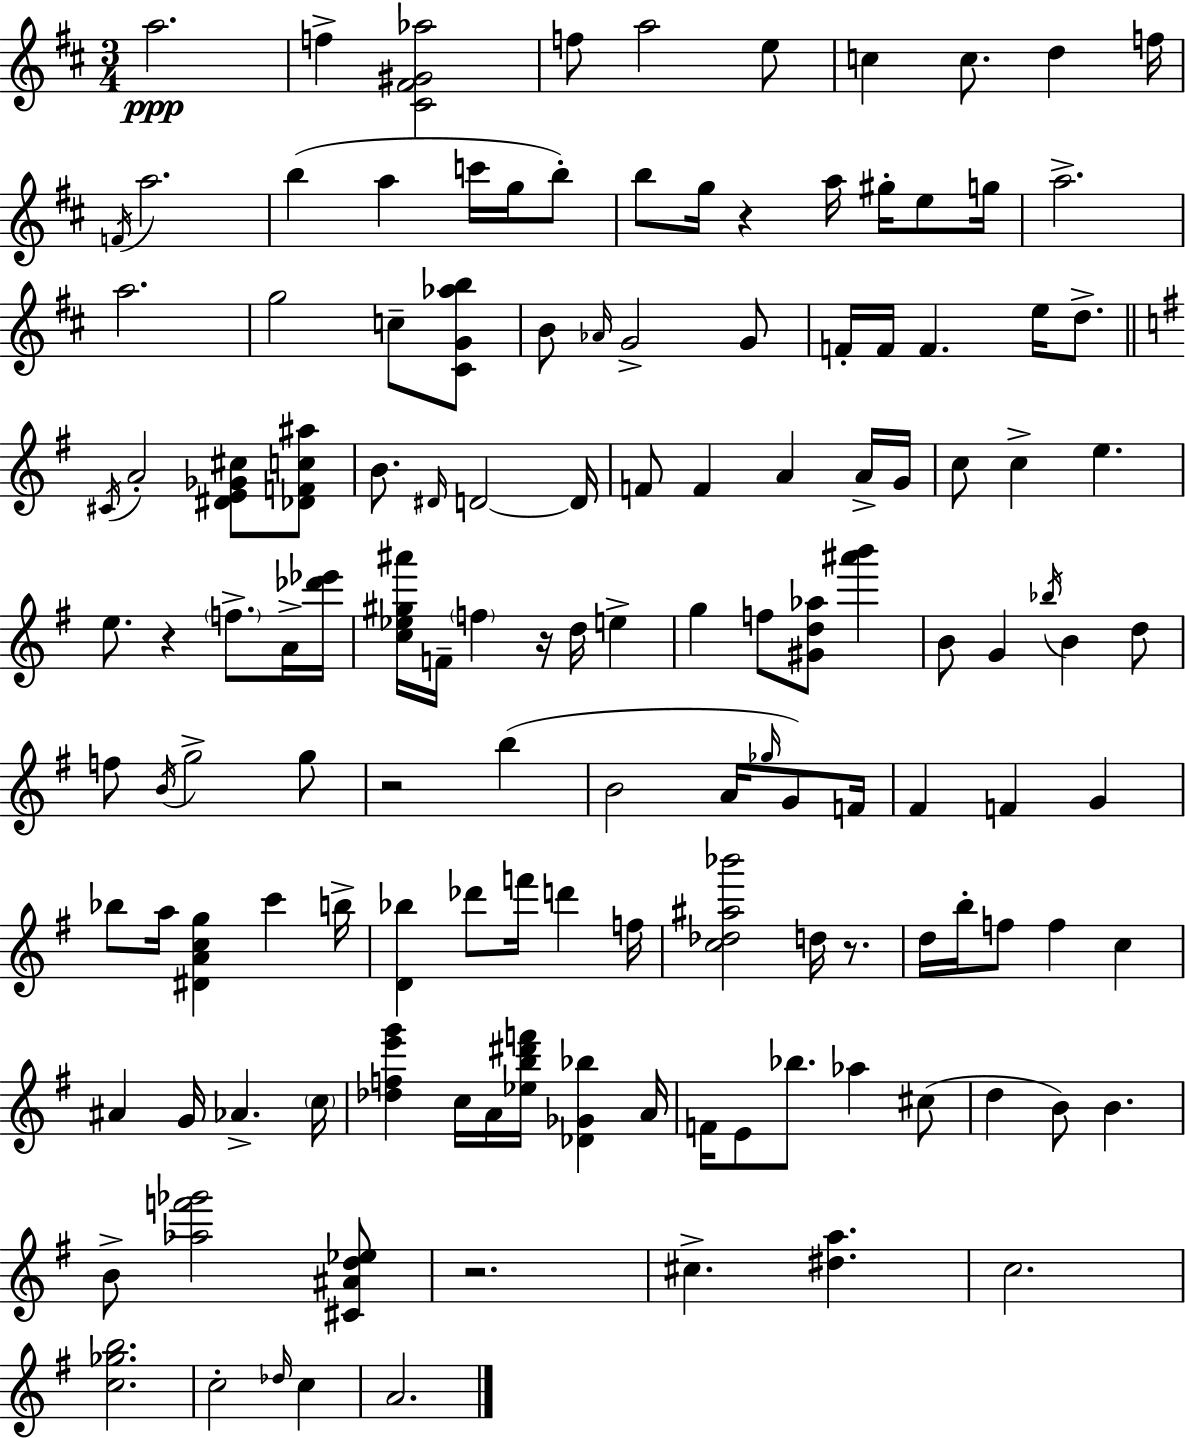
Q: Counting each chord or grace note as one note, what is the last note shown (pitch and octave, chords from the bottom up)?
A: A4